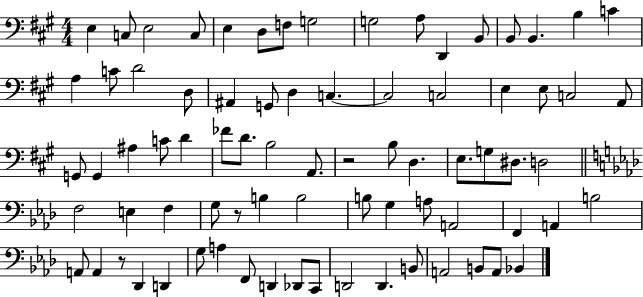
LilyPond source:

{
  \clef bass
  \numericTimeSignature
  \time 4/4
  \key a \major
  e4 c8 e2 c8 | e4 d8 f8 g2 | g2 a8 d,4 b,8 | b,8 b,4. b4 c'4 | \break a4 c'8 d'2 d8 | ais,4 g,8 d4 c4.~ | c2 c2 | e4 e8 c2 a,8 | \break g,8 g,4 ais4 c'8 d'4 | fes'8 d'8. b2 a,8. | r2 b8 d4. | e8. g8 dis8. d2 | \break \bar "||" \break \key f \minor f2 e4 f4 | g8 r8 b4 b2 | b8 g4 a8 a,2 | f,4 a,4 b2 | \break a,8 a,4 r8 des,4 d,4 | g8 a4 f,8 d,4 des,8 c,8 | d,2 d,4. b,8 | a,2 b,8 a,8 bes,4 | \break \bar "|."
}